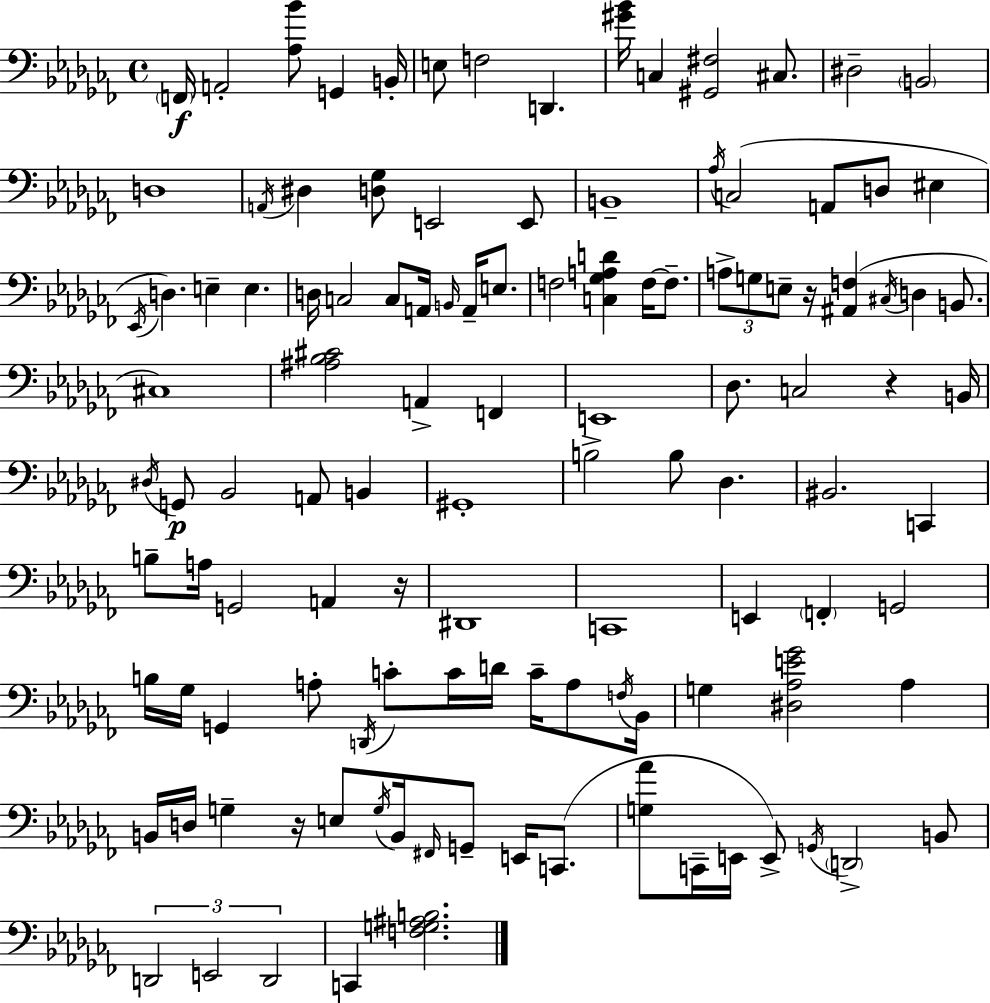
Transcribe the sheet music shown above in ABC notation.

X:1
T:
M:C
L:1/8
K:Abm clef=bass
!f!=F,,/2 .=A,,4 [_A,B] =G,,2 .=B,,/2 | =E, =F,4 =D,,3 | [^GB]/2 =C,2 [^G,,^F,]4 ^C,3/2 | !tenuto!^D,4 =B,,4 |
=D,8 | {/=A,,/2} ^D,2 [=D,G,] =E,,4 =E,, | !tenuto!=B,,8 | {/A,/2} (=C,4 =A,, =D, ^E,2 |
{/E,,/2} =D,3) !tenuto!=E,2 =E,3 | =D,/2 =C,4 =C, =A,,/2 {=B,,/2} !tenuto!=A,,/2 =E,3/2 | =F,4 [=C,G,=A,=D]2 =F,/2- !tenuto!=F,3/2 | (3!accent!=A, =G, !tenuto!=E, z/2 ([^A,,=F,]2 {/^C,/2} =D,2 =B,,3/2 |
^C,8) | [^A,B,^C]4 !accent!=A,,2 =F,,2 | =E,,8 | D,3/2 =C,4 z2 =B,,/2 |
{/^D,/2} !p!=G,, B,,4 =A,, =B,,2 | .^G,,8 | !accent!=B,4 =B, D,3 | ^B,,6 =C,,2 |
!tenuto!=B, =A,/2 =G,,4 =A,,2 z/2 | ^D,,8 | =C,,8 | =E,,2 .=F,,2 =G,,4 |
=B,/2 G,/2 =G,,2 .=A, {/=D,,/2} .=C =C/2 =D/2 !tenuto!=C/2 =A, {/=F,/2} _B,,/2 | =G,2 [^D,A,=E_G]4 A,2 | =B,,/2 =D,/2 !tenuto!=G,2 z/2 =E, {/=G,/2} =B,,/2 {^F,,/2} !tenuto!=G,, =E,,/2 (=C,,3/2 | [=G,A] !tenuto!=C,,/2 =E,,/2 !accent!=E,,) {/=G,,/2} !accent!=D,,4 =B,, |
(3=D,,4 =E,,4 =D,,4 | =C,,2 [=F,=G,^A,=B,]6 |]